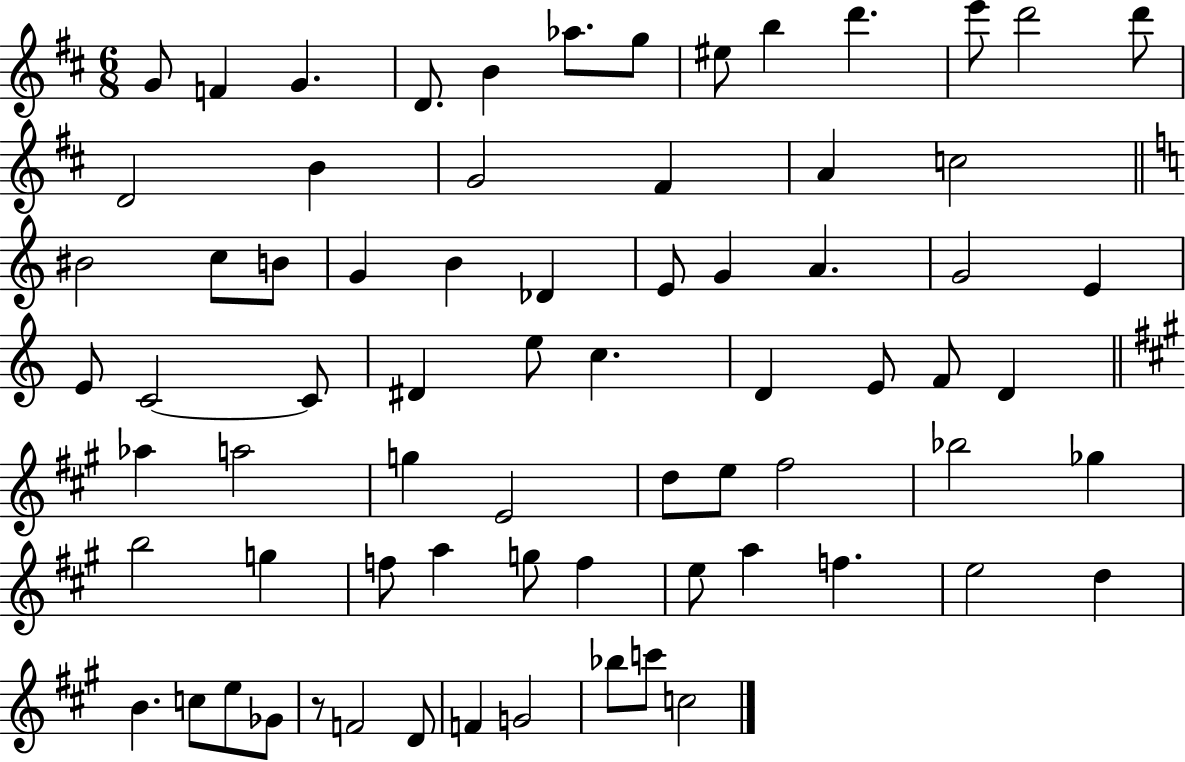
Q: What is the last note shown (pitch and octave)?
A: C5